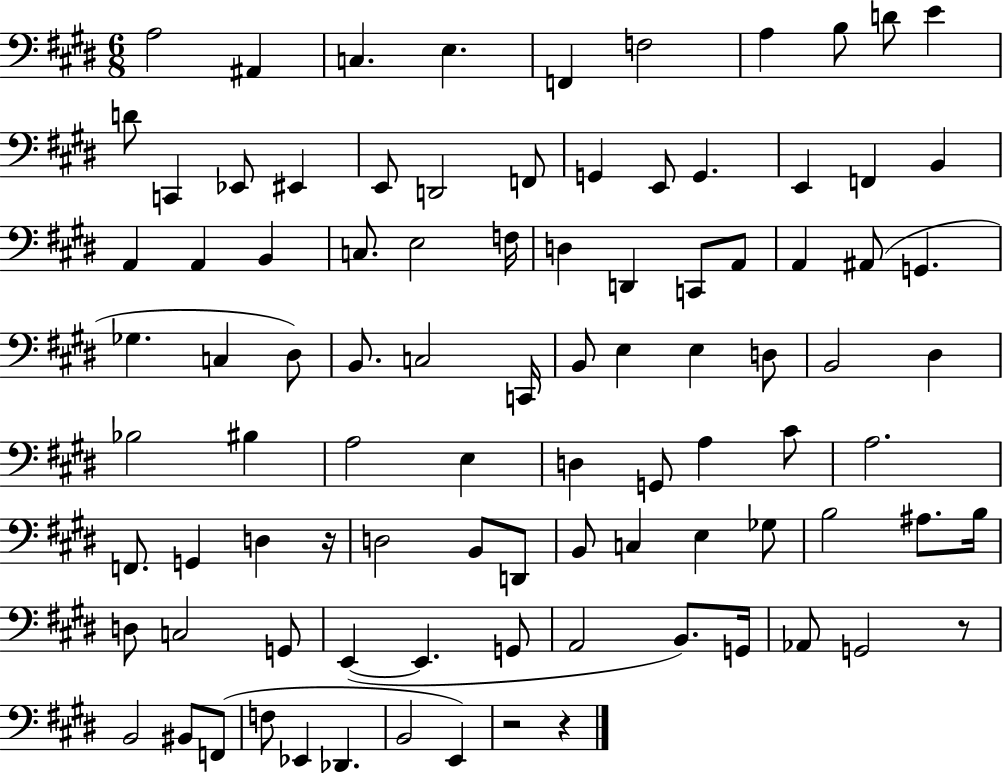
X:1
T:
M:6/8
L:1/8
K:E clef=bass
A,4 ^A,,2 | =C,3 E,3 | =F,,2 =F,4 | A,2 B, =D E2 |
=D =C,,2 _E,, ^E,,2 | E,, =D,,4 =F,, | =G,,2 E,, =G,,3 | E,,2 =F,,2 B,,2 |
A,,2 A,,2 B,,2 | =C,3/2 E,4 =F,/2 | =D,2 =D,,2 =C,, A,, | A,,2 (^A,, =G,,3 |
_G,3 =C,2 D,) | B,,3/2 =C,4 =C,,/2 | B,, E,2 E,2 =D, | B,,4 D,2 |
_B,4 ^B,2 | A,4 E,2 | =D,2 =G,, A,2 C | A,6 |
=F,,3/2 =G,,2 =D,2 z/2 | =D,4 B,, =D,, | B,, =C,2 E,2 _G, | B,4 ^A,3/2 B,/2 |
=D, =C,4 =G,, | (E,,2- E,,3 =G,, | A,,4 B,,3/2) =G,,/2 | _A,, =G,,4 z |
B,,4 ^B,, (=F,, | =F, _E,,2 _D,,3 | B,,4 E,,2) | z4 z2 |]